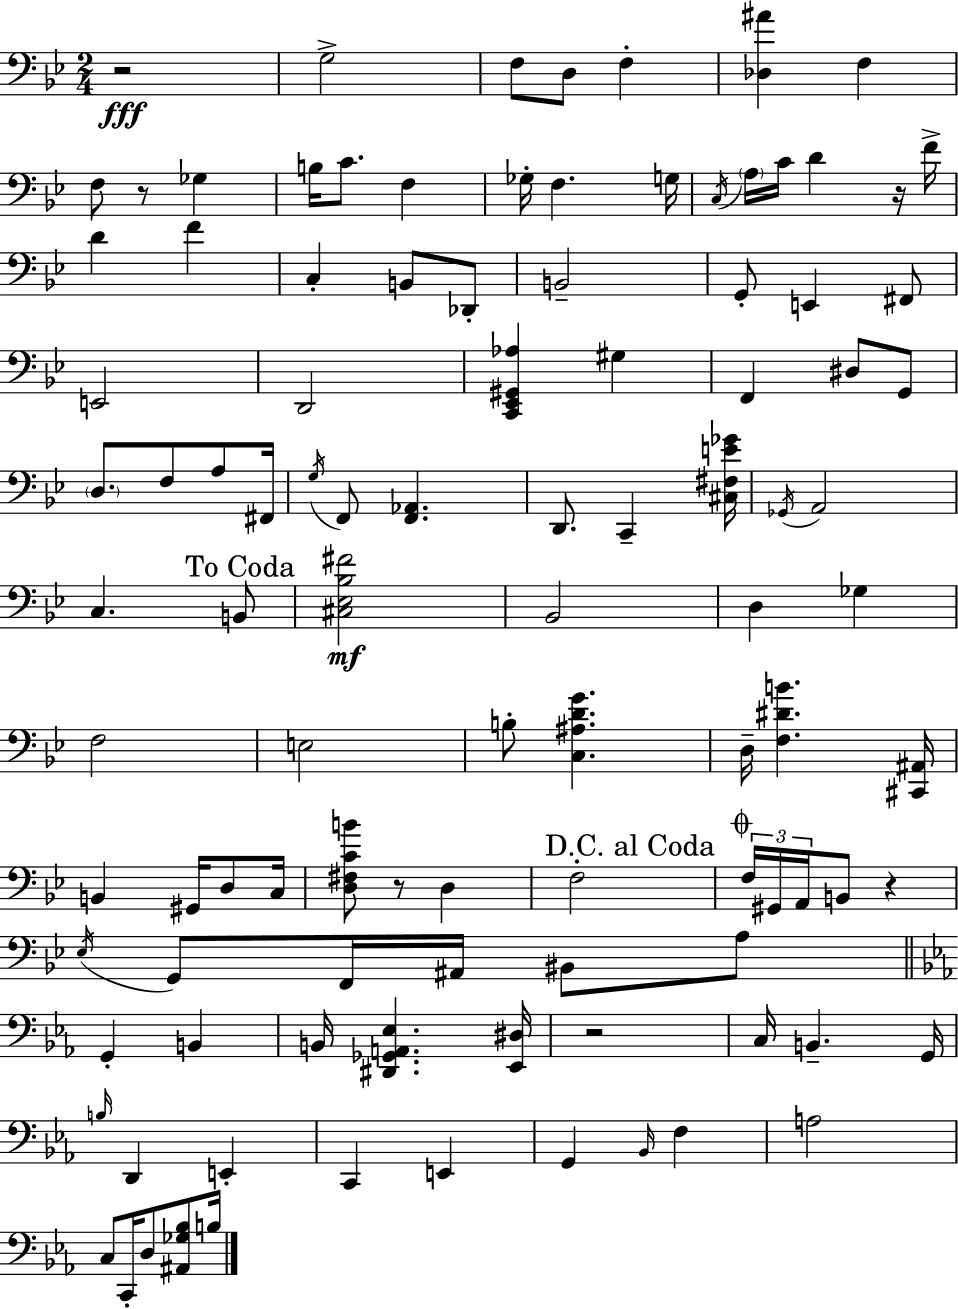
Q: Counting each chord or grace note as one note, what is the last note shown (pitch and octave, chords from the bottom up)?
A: B3